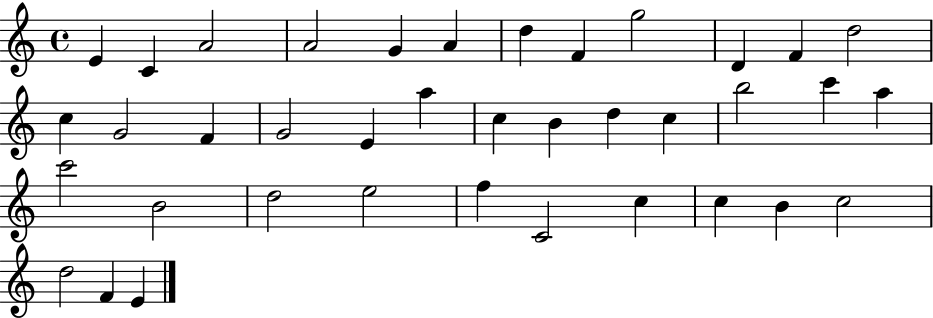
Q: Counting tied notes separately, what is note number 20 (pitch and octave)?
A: B4